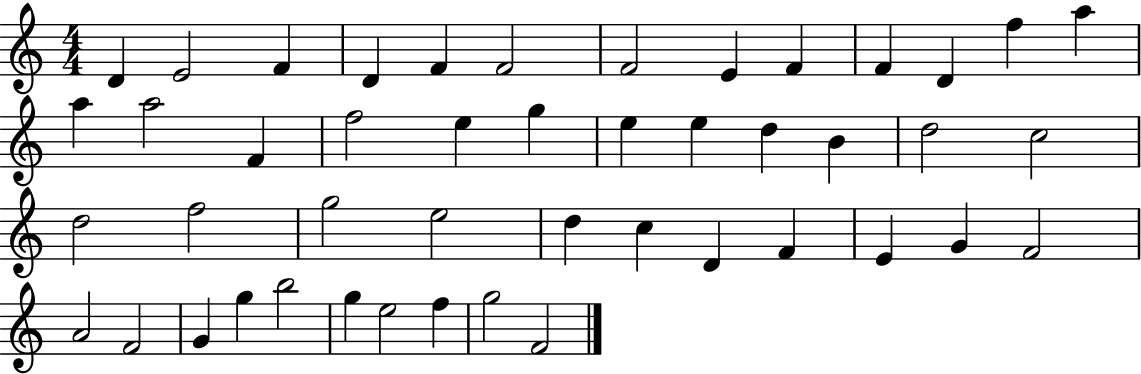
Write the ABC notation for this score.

X:1
T:
M:4/4
L:1/8
K:C
D2 E4 F2 | D2 F2 F4 | F4 E2 F2 | F2 D2 f2 a2 |
a2 a4 F2 | f4 e2 g2 | e2 e2 d2 B2 | d4 c4 |
d4 f4 | g4 e4 | d2 c2 D2 F2 | E2 G2 F4 |
A4 F4 | G2 g2 b4 | g2 e4 f2 | g4 F4 |]